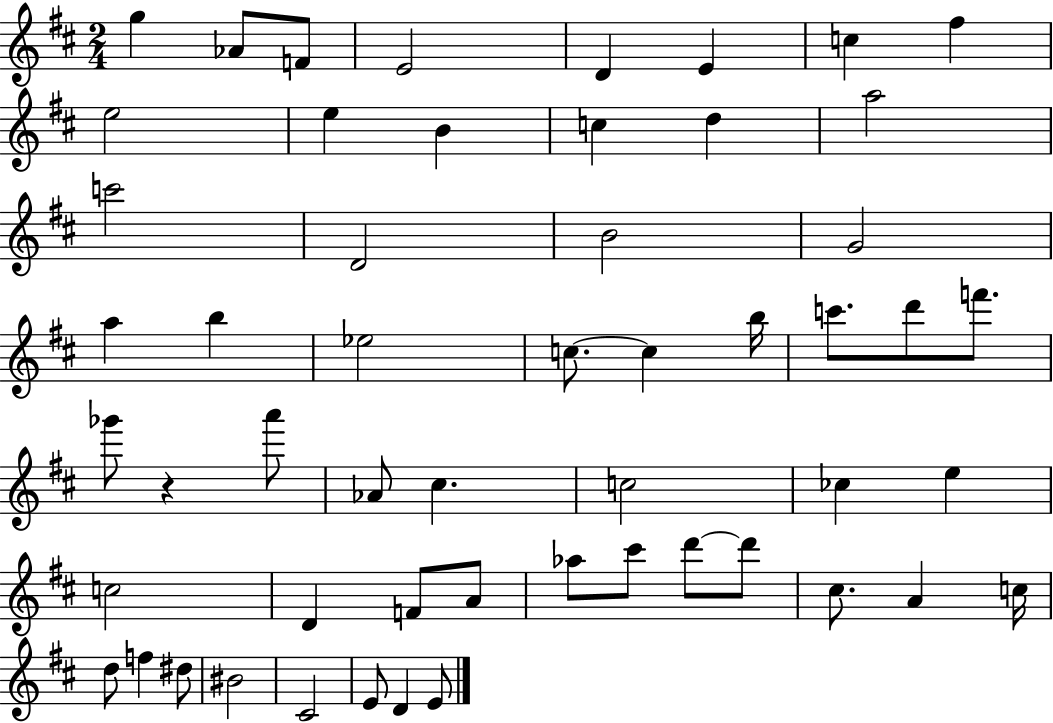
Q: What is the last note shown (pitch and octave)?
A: E4